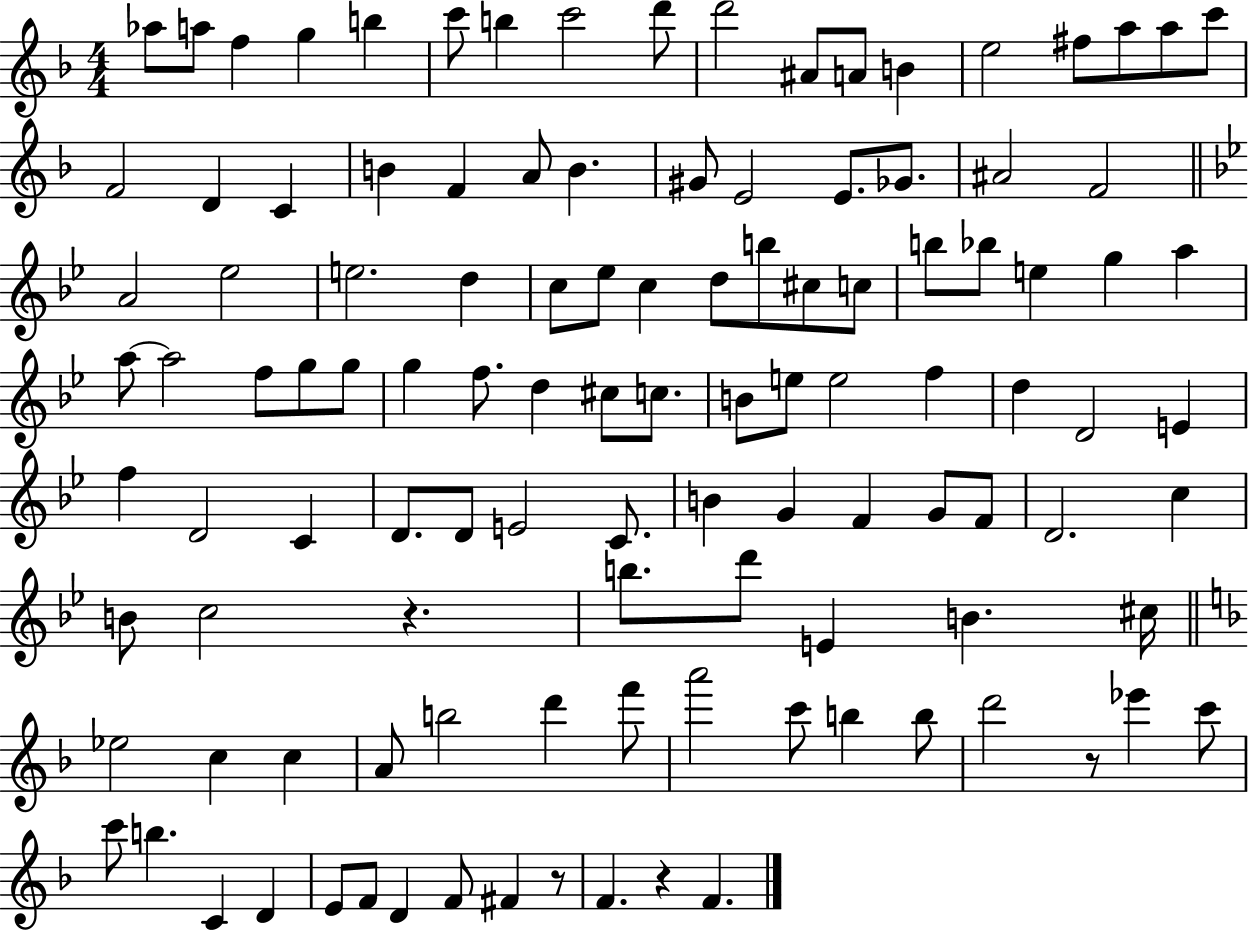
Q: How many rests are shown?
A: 4